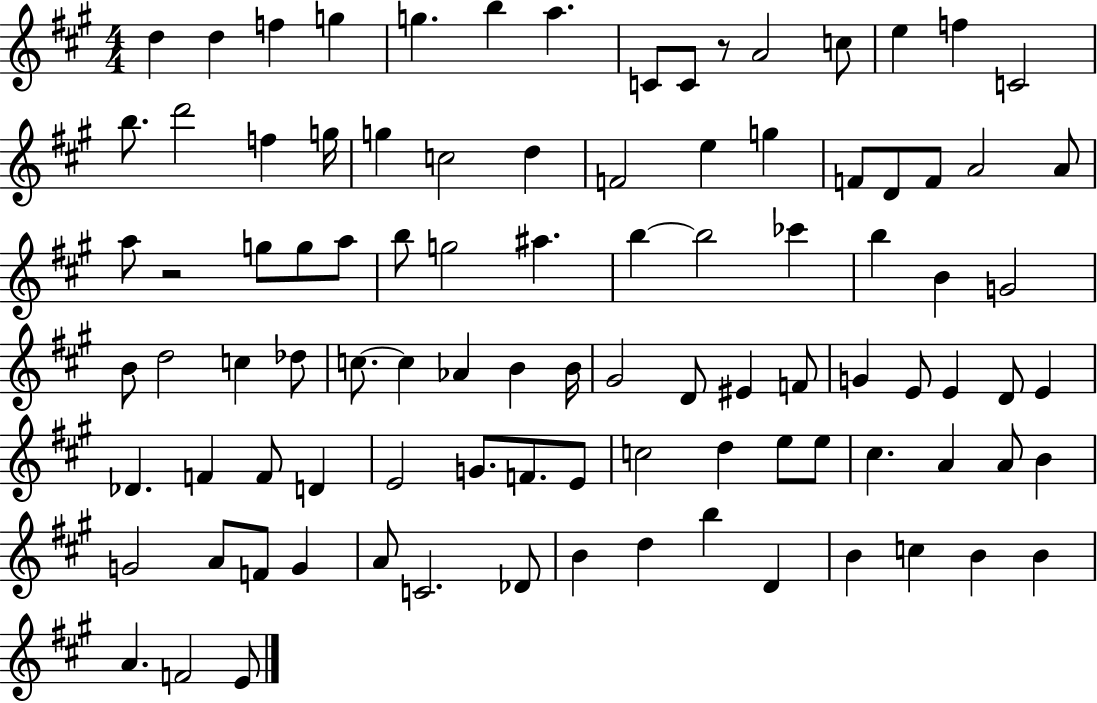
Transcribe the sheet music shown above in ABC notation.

X:1
T:
M:4/4
L:1/8
K:A
d2 d2 =f2 =g2 | =g3 b2 a3 | =C =C z A4 =c | e2 =f2 =C4 |
b3/2 d'4 =f2 =g/2 | =g2 =c4 d2 | =F4 e2 =g2 | =F D =F A4 A |
a z4 =g =g a | b =g4 ^a3 | b2- b4 _c'2 | b2 B2 =G4 |
B d4 =c2 _d | =c3/2- =c2 _A2 B2 B/2 | G4 D ^E2 =F | =G2 E E2 D E2 |
_D3 =F2 =F =D2 | E4 =G3/2 =F3/2 E | =c4 d2 e e | c3 A2 A B2 |
=G4 A =F =G2 | A =C6 _D | B2 d2 b2 D2 | B2 =c2 B2 B2 |
A3 =F4 E |]